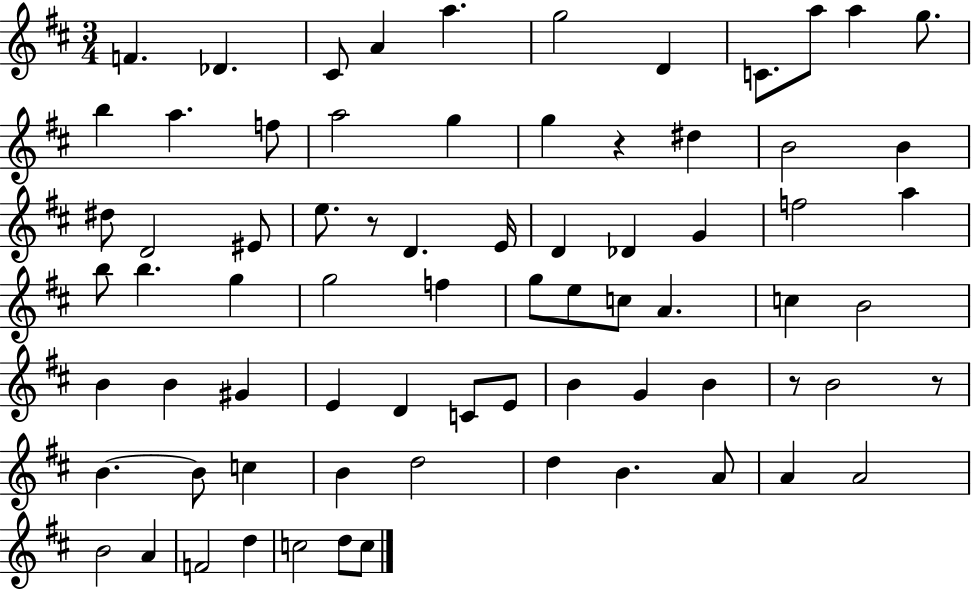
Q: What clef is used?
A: treble